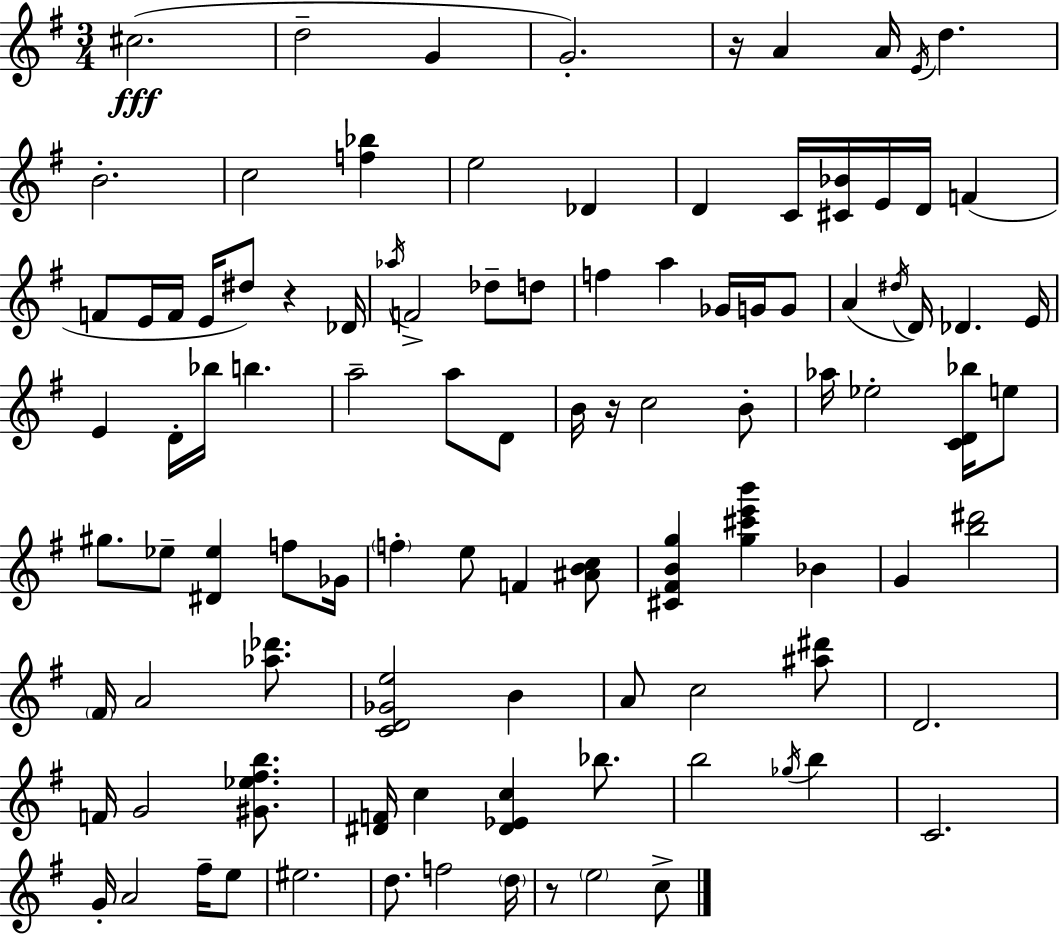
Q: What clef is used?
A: treble